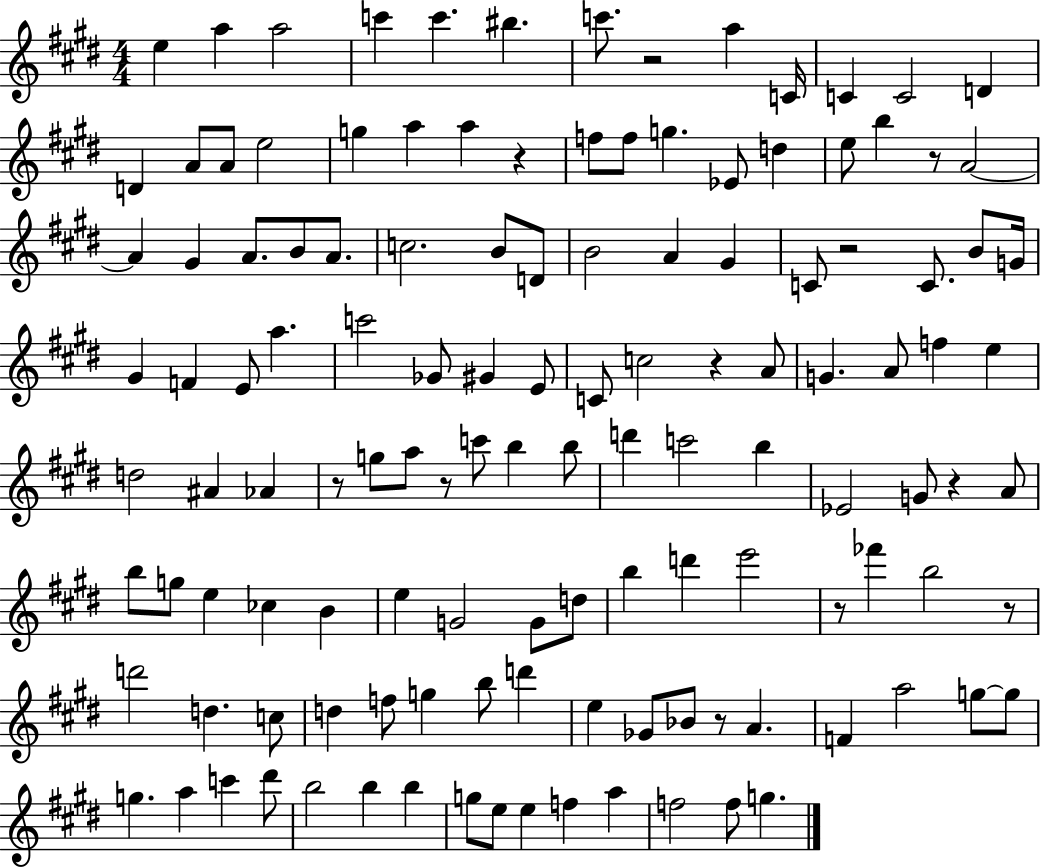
X:1
T:
M:4/4
L:1/8
K:E
e2 a2 a4 | =c'2 =c'3 ^b3 | =c'3/2 z4 a2 =C/2 | =C2 =C4 =D2 |
=D2 A A e4 | =g2 a2 a2 z2 | =f =f =g3 _E =d2 | e b2 z A4- |
A2 G2 A3/2 B A3/2 | =c6 B =D | B4 A2 G2 | =C z4 =C3/2 B =G/2 |
G2 =F2 E a3 | =c'4 _G ^G2 E | =C =c4 z2 A | =G3 A =f2 e2 |
=d4 ^A2 _A2 | z =g a z =c' b2 b | =d'2 =c'4 b2 | _E4 =G z2 A |
b =g e2 _c2 B2 | e2 =G4 =G =d | b2 =d'2 e'4 | z _f'2 b4 z |
=d'4 =d3 =c | =d2 =f =g2 b =d'2 | e2 _G _B z A3 | =F2 a4 =g- =g |
=g3 a2 =c'2 d' | b4 b2 b2 | =g e e2 =f2 a2 | =f4 =f =g3 |]